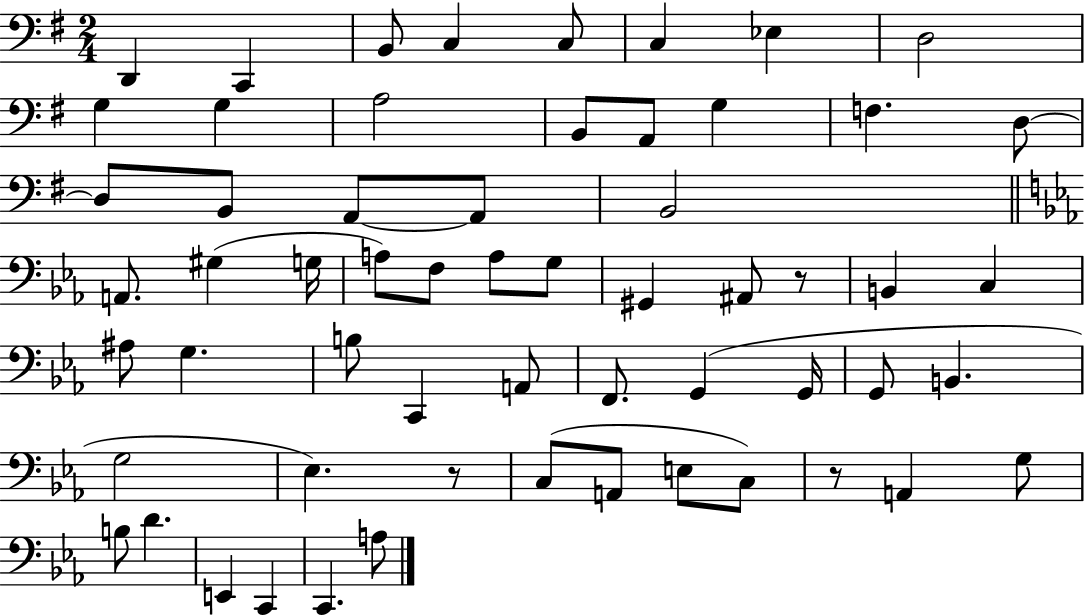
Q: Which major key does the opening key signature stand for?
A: G major